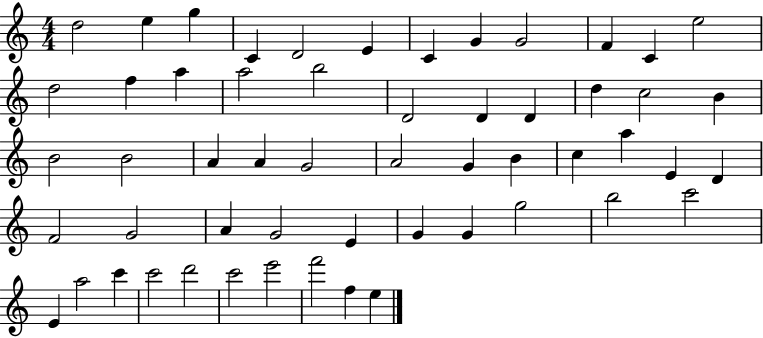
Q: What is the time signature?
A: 4/4